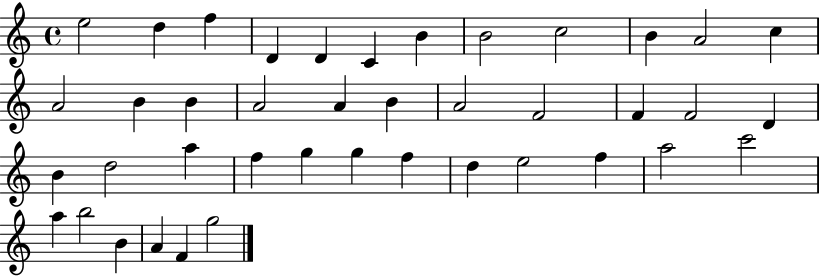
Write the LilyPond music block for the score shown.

{
  \clef treble
  \time 4/4
  \defaultTimeSignature
  \key c \major
  e''2 d''4 f''4 | d'4 d'4 c'4 b'4 | b'2 c''2 | b'4 a'2 c''4 | \break a'2 b'4 b'4 | a'2 a'4 b'4 | a'2 f'2 | f'4 f'2 d'4 | \break b'4 d''2 a''4 | f''4 g''4 g''4 f''4 | d''4 e''2 f''4 | a''2 c'''2 | \break a''4 b''2 b'4 | a'4 f'4 g''2 | \bar "|."
}